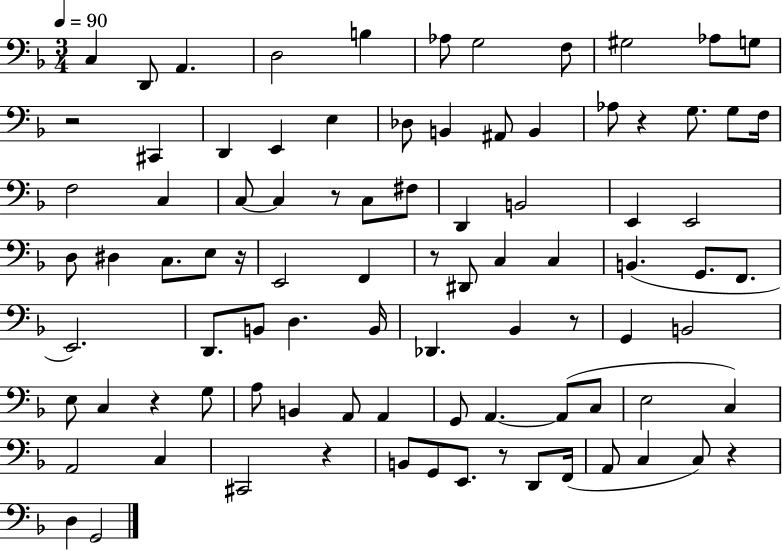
C3/q D2/e A2/q. D3/h B3/q Ab3/e G3/h F3/e G#3/h Ab3/e G3/e R/h C#2/q D2/q E2/q E3/q Db3/e B2/q A#2/e B2/q Ab3/e R/q G3/e. G3/e F3/s F3/h C3/q C3/e C3/q R/e C3/e F#3/e D2/q B2/h E2/q E2/h D3/e D#3/q C3/e. E3/e R/s E2/h F2/q R/e D#2/e C3/q C3/q B2/q. G2/e. F2/e. E2/h. D2/e. B2/e D3/q. B2/s Db2/q. Bb2/q R/e G2/q B2/h E3/e C3/q R/q G3/e A3/e B2/q A2/e A2/q G2/e A2/q. A2/e C3/e E3/h C3/q A2/h C3/q C#2/h R/q B2/e G2/e E2/e. R/e D2/e F2/s A2/e C3/q C3/e R/q D3/q G2/h